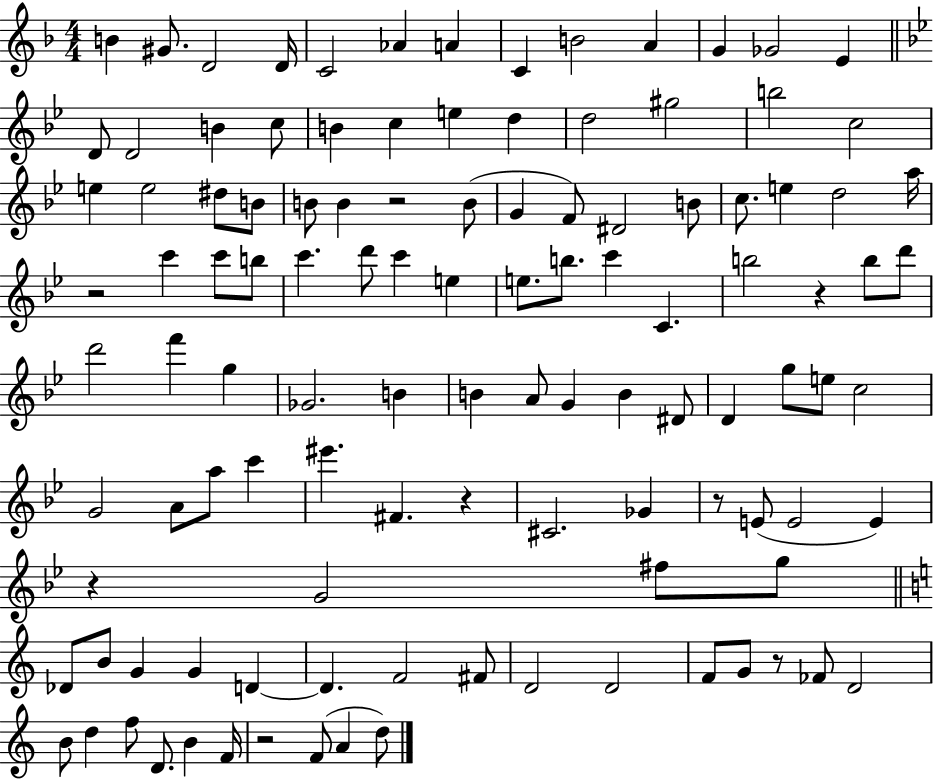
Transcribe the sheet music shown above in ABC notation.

X:1
T:
M:4/4
L:1/8
K:F
=B2 ^G3/2 D4 D/2 | C4 _A2 =A2 | C2 =B4 A2 | G2 _G4 E2 ||
K:Bb
D D4 =B2 c | =B2 c2 =e2 d2 | d4 ^g4 | =b4 c4 |
=e2 =e4 ^d =B | =B =B2 z4 (=B | G2 F) ^D4 =B | c3/2 =e2 d4 a/2 |
z4 c'2 c' =b | c'3 d' c'2 =e2 | =e3/2 =b3/2 c'2 C3 | =b4 z2 =b d' |
d'4 f'2 g2 | _G6 =B2 | =B2 A G2 =B2 ^D | D2 g =e c4 |
G4 A a c'2 | ^e'3 ^F3 z2 | ^C6 _G2 | z (=E =E4 =E2) |
z2 G4 ^f g ||
K:Am
_D B G2 G2 =D2- | D3 F4 ^F | D4 D4 | F G z _F D4 |
B d2 f D3/2 B2 F/2 | z4 (F A2 d) |]